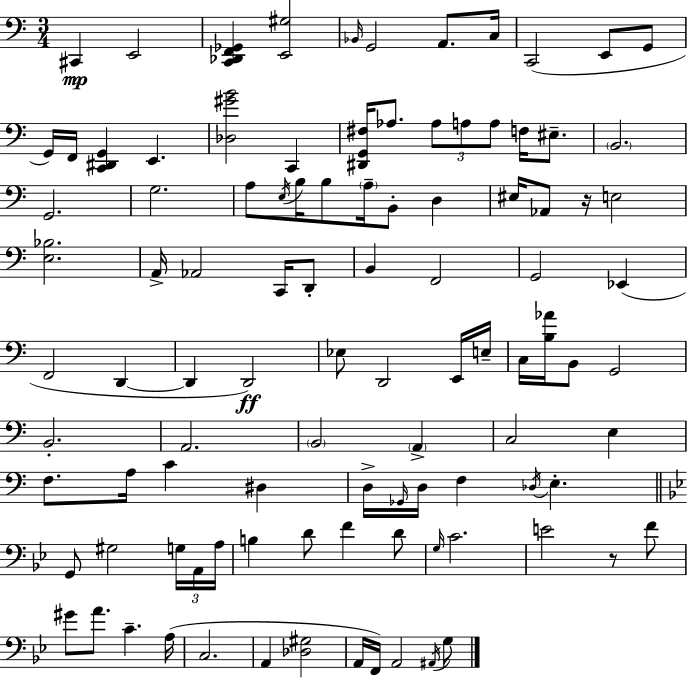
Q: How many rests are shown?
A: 2